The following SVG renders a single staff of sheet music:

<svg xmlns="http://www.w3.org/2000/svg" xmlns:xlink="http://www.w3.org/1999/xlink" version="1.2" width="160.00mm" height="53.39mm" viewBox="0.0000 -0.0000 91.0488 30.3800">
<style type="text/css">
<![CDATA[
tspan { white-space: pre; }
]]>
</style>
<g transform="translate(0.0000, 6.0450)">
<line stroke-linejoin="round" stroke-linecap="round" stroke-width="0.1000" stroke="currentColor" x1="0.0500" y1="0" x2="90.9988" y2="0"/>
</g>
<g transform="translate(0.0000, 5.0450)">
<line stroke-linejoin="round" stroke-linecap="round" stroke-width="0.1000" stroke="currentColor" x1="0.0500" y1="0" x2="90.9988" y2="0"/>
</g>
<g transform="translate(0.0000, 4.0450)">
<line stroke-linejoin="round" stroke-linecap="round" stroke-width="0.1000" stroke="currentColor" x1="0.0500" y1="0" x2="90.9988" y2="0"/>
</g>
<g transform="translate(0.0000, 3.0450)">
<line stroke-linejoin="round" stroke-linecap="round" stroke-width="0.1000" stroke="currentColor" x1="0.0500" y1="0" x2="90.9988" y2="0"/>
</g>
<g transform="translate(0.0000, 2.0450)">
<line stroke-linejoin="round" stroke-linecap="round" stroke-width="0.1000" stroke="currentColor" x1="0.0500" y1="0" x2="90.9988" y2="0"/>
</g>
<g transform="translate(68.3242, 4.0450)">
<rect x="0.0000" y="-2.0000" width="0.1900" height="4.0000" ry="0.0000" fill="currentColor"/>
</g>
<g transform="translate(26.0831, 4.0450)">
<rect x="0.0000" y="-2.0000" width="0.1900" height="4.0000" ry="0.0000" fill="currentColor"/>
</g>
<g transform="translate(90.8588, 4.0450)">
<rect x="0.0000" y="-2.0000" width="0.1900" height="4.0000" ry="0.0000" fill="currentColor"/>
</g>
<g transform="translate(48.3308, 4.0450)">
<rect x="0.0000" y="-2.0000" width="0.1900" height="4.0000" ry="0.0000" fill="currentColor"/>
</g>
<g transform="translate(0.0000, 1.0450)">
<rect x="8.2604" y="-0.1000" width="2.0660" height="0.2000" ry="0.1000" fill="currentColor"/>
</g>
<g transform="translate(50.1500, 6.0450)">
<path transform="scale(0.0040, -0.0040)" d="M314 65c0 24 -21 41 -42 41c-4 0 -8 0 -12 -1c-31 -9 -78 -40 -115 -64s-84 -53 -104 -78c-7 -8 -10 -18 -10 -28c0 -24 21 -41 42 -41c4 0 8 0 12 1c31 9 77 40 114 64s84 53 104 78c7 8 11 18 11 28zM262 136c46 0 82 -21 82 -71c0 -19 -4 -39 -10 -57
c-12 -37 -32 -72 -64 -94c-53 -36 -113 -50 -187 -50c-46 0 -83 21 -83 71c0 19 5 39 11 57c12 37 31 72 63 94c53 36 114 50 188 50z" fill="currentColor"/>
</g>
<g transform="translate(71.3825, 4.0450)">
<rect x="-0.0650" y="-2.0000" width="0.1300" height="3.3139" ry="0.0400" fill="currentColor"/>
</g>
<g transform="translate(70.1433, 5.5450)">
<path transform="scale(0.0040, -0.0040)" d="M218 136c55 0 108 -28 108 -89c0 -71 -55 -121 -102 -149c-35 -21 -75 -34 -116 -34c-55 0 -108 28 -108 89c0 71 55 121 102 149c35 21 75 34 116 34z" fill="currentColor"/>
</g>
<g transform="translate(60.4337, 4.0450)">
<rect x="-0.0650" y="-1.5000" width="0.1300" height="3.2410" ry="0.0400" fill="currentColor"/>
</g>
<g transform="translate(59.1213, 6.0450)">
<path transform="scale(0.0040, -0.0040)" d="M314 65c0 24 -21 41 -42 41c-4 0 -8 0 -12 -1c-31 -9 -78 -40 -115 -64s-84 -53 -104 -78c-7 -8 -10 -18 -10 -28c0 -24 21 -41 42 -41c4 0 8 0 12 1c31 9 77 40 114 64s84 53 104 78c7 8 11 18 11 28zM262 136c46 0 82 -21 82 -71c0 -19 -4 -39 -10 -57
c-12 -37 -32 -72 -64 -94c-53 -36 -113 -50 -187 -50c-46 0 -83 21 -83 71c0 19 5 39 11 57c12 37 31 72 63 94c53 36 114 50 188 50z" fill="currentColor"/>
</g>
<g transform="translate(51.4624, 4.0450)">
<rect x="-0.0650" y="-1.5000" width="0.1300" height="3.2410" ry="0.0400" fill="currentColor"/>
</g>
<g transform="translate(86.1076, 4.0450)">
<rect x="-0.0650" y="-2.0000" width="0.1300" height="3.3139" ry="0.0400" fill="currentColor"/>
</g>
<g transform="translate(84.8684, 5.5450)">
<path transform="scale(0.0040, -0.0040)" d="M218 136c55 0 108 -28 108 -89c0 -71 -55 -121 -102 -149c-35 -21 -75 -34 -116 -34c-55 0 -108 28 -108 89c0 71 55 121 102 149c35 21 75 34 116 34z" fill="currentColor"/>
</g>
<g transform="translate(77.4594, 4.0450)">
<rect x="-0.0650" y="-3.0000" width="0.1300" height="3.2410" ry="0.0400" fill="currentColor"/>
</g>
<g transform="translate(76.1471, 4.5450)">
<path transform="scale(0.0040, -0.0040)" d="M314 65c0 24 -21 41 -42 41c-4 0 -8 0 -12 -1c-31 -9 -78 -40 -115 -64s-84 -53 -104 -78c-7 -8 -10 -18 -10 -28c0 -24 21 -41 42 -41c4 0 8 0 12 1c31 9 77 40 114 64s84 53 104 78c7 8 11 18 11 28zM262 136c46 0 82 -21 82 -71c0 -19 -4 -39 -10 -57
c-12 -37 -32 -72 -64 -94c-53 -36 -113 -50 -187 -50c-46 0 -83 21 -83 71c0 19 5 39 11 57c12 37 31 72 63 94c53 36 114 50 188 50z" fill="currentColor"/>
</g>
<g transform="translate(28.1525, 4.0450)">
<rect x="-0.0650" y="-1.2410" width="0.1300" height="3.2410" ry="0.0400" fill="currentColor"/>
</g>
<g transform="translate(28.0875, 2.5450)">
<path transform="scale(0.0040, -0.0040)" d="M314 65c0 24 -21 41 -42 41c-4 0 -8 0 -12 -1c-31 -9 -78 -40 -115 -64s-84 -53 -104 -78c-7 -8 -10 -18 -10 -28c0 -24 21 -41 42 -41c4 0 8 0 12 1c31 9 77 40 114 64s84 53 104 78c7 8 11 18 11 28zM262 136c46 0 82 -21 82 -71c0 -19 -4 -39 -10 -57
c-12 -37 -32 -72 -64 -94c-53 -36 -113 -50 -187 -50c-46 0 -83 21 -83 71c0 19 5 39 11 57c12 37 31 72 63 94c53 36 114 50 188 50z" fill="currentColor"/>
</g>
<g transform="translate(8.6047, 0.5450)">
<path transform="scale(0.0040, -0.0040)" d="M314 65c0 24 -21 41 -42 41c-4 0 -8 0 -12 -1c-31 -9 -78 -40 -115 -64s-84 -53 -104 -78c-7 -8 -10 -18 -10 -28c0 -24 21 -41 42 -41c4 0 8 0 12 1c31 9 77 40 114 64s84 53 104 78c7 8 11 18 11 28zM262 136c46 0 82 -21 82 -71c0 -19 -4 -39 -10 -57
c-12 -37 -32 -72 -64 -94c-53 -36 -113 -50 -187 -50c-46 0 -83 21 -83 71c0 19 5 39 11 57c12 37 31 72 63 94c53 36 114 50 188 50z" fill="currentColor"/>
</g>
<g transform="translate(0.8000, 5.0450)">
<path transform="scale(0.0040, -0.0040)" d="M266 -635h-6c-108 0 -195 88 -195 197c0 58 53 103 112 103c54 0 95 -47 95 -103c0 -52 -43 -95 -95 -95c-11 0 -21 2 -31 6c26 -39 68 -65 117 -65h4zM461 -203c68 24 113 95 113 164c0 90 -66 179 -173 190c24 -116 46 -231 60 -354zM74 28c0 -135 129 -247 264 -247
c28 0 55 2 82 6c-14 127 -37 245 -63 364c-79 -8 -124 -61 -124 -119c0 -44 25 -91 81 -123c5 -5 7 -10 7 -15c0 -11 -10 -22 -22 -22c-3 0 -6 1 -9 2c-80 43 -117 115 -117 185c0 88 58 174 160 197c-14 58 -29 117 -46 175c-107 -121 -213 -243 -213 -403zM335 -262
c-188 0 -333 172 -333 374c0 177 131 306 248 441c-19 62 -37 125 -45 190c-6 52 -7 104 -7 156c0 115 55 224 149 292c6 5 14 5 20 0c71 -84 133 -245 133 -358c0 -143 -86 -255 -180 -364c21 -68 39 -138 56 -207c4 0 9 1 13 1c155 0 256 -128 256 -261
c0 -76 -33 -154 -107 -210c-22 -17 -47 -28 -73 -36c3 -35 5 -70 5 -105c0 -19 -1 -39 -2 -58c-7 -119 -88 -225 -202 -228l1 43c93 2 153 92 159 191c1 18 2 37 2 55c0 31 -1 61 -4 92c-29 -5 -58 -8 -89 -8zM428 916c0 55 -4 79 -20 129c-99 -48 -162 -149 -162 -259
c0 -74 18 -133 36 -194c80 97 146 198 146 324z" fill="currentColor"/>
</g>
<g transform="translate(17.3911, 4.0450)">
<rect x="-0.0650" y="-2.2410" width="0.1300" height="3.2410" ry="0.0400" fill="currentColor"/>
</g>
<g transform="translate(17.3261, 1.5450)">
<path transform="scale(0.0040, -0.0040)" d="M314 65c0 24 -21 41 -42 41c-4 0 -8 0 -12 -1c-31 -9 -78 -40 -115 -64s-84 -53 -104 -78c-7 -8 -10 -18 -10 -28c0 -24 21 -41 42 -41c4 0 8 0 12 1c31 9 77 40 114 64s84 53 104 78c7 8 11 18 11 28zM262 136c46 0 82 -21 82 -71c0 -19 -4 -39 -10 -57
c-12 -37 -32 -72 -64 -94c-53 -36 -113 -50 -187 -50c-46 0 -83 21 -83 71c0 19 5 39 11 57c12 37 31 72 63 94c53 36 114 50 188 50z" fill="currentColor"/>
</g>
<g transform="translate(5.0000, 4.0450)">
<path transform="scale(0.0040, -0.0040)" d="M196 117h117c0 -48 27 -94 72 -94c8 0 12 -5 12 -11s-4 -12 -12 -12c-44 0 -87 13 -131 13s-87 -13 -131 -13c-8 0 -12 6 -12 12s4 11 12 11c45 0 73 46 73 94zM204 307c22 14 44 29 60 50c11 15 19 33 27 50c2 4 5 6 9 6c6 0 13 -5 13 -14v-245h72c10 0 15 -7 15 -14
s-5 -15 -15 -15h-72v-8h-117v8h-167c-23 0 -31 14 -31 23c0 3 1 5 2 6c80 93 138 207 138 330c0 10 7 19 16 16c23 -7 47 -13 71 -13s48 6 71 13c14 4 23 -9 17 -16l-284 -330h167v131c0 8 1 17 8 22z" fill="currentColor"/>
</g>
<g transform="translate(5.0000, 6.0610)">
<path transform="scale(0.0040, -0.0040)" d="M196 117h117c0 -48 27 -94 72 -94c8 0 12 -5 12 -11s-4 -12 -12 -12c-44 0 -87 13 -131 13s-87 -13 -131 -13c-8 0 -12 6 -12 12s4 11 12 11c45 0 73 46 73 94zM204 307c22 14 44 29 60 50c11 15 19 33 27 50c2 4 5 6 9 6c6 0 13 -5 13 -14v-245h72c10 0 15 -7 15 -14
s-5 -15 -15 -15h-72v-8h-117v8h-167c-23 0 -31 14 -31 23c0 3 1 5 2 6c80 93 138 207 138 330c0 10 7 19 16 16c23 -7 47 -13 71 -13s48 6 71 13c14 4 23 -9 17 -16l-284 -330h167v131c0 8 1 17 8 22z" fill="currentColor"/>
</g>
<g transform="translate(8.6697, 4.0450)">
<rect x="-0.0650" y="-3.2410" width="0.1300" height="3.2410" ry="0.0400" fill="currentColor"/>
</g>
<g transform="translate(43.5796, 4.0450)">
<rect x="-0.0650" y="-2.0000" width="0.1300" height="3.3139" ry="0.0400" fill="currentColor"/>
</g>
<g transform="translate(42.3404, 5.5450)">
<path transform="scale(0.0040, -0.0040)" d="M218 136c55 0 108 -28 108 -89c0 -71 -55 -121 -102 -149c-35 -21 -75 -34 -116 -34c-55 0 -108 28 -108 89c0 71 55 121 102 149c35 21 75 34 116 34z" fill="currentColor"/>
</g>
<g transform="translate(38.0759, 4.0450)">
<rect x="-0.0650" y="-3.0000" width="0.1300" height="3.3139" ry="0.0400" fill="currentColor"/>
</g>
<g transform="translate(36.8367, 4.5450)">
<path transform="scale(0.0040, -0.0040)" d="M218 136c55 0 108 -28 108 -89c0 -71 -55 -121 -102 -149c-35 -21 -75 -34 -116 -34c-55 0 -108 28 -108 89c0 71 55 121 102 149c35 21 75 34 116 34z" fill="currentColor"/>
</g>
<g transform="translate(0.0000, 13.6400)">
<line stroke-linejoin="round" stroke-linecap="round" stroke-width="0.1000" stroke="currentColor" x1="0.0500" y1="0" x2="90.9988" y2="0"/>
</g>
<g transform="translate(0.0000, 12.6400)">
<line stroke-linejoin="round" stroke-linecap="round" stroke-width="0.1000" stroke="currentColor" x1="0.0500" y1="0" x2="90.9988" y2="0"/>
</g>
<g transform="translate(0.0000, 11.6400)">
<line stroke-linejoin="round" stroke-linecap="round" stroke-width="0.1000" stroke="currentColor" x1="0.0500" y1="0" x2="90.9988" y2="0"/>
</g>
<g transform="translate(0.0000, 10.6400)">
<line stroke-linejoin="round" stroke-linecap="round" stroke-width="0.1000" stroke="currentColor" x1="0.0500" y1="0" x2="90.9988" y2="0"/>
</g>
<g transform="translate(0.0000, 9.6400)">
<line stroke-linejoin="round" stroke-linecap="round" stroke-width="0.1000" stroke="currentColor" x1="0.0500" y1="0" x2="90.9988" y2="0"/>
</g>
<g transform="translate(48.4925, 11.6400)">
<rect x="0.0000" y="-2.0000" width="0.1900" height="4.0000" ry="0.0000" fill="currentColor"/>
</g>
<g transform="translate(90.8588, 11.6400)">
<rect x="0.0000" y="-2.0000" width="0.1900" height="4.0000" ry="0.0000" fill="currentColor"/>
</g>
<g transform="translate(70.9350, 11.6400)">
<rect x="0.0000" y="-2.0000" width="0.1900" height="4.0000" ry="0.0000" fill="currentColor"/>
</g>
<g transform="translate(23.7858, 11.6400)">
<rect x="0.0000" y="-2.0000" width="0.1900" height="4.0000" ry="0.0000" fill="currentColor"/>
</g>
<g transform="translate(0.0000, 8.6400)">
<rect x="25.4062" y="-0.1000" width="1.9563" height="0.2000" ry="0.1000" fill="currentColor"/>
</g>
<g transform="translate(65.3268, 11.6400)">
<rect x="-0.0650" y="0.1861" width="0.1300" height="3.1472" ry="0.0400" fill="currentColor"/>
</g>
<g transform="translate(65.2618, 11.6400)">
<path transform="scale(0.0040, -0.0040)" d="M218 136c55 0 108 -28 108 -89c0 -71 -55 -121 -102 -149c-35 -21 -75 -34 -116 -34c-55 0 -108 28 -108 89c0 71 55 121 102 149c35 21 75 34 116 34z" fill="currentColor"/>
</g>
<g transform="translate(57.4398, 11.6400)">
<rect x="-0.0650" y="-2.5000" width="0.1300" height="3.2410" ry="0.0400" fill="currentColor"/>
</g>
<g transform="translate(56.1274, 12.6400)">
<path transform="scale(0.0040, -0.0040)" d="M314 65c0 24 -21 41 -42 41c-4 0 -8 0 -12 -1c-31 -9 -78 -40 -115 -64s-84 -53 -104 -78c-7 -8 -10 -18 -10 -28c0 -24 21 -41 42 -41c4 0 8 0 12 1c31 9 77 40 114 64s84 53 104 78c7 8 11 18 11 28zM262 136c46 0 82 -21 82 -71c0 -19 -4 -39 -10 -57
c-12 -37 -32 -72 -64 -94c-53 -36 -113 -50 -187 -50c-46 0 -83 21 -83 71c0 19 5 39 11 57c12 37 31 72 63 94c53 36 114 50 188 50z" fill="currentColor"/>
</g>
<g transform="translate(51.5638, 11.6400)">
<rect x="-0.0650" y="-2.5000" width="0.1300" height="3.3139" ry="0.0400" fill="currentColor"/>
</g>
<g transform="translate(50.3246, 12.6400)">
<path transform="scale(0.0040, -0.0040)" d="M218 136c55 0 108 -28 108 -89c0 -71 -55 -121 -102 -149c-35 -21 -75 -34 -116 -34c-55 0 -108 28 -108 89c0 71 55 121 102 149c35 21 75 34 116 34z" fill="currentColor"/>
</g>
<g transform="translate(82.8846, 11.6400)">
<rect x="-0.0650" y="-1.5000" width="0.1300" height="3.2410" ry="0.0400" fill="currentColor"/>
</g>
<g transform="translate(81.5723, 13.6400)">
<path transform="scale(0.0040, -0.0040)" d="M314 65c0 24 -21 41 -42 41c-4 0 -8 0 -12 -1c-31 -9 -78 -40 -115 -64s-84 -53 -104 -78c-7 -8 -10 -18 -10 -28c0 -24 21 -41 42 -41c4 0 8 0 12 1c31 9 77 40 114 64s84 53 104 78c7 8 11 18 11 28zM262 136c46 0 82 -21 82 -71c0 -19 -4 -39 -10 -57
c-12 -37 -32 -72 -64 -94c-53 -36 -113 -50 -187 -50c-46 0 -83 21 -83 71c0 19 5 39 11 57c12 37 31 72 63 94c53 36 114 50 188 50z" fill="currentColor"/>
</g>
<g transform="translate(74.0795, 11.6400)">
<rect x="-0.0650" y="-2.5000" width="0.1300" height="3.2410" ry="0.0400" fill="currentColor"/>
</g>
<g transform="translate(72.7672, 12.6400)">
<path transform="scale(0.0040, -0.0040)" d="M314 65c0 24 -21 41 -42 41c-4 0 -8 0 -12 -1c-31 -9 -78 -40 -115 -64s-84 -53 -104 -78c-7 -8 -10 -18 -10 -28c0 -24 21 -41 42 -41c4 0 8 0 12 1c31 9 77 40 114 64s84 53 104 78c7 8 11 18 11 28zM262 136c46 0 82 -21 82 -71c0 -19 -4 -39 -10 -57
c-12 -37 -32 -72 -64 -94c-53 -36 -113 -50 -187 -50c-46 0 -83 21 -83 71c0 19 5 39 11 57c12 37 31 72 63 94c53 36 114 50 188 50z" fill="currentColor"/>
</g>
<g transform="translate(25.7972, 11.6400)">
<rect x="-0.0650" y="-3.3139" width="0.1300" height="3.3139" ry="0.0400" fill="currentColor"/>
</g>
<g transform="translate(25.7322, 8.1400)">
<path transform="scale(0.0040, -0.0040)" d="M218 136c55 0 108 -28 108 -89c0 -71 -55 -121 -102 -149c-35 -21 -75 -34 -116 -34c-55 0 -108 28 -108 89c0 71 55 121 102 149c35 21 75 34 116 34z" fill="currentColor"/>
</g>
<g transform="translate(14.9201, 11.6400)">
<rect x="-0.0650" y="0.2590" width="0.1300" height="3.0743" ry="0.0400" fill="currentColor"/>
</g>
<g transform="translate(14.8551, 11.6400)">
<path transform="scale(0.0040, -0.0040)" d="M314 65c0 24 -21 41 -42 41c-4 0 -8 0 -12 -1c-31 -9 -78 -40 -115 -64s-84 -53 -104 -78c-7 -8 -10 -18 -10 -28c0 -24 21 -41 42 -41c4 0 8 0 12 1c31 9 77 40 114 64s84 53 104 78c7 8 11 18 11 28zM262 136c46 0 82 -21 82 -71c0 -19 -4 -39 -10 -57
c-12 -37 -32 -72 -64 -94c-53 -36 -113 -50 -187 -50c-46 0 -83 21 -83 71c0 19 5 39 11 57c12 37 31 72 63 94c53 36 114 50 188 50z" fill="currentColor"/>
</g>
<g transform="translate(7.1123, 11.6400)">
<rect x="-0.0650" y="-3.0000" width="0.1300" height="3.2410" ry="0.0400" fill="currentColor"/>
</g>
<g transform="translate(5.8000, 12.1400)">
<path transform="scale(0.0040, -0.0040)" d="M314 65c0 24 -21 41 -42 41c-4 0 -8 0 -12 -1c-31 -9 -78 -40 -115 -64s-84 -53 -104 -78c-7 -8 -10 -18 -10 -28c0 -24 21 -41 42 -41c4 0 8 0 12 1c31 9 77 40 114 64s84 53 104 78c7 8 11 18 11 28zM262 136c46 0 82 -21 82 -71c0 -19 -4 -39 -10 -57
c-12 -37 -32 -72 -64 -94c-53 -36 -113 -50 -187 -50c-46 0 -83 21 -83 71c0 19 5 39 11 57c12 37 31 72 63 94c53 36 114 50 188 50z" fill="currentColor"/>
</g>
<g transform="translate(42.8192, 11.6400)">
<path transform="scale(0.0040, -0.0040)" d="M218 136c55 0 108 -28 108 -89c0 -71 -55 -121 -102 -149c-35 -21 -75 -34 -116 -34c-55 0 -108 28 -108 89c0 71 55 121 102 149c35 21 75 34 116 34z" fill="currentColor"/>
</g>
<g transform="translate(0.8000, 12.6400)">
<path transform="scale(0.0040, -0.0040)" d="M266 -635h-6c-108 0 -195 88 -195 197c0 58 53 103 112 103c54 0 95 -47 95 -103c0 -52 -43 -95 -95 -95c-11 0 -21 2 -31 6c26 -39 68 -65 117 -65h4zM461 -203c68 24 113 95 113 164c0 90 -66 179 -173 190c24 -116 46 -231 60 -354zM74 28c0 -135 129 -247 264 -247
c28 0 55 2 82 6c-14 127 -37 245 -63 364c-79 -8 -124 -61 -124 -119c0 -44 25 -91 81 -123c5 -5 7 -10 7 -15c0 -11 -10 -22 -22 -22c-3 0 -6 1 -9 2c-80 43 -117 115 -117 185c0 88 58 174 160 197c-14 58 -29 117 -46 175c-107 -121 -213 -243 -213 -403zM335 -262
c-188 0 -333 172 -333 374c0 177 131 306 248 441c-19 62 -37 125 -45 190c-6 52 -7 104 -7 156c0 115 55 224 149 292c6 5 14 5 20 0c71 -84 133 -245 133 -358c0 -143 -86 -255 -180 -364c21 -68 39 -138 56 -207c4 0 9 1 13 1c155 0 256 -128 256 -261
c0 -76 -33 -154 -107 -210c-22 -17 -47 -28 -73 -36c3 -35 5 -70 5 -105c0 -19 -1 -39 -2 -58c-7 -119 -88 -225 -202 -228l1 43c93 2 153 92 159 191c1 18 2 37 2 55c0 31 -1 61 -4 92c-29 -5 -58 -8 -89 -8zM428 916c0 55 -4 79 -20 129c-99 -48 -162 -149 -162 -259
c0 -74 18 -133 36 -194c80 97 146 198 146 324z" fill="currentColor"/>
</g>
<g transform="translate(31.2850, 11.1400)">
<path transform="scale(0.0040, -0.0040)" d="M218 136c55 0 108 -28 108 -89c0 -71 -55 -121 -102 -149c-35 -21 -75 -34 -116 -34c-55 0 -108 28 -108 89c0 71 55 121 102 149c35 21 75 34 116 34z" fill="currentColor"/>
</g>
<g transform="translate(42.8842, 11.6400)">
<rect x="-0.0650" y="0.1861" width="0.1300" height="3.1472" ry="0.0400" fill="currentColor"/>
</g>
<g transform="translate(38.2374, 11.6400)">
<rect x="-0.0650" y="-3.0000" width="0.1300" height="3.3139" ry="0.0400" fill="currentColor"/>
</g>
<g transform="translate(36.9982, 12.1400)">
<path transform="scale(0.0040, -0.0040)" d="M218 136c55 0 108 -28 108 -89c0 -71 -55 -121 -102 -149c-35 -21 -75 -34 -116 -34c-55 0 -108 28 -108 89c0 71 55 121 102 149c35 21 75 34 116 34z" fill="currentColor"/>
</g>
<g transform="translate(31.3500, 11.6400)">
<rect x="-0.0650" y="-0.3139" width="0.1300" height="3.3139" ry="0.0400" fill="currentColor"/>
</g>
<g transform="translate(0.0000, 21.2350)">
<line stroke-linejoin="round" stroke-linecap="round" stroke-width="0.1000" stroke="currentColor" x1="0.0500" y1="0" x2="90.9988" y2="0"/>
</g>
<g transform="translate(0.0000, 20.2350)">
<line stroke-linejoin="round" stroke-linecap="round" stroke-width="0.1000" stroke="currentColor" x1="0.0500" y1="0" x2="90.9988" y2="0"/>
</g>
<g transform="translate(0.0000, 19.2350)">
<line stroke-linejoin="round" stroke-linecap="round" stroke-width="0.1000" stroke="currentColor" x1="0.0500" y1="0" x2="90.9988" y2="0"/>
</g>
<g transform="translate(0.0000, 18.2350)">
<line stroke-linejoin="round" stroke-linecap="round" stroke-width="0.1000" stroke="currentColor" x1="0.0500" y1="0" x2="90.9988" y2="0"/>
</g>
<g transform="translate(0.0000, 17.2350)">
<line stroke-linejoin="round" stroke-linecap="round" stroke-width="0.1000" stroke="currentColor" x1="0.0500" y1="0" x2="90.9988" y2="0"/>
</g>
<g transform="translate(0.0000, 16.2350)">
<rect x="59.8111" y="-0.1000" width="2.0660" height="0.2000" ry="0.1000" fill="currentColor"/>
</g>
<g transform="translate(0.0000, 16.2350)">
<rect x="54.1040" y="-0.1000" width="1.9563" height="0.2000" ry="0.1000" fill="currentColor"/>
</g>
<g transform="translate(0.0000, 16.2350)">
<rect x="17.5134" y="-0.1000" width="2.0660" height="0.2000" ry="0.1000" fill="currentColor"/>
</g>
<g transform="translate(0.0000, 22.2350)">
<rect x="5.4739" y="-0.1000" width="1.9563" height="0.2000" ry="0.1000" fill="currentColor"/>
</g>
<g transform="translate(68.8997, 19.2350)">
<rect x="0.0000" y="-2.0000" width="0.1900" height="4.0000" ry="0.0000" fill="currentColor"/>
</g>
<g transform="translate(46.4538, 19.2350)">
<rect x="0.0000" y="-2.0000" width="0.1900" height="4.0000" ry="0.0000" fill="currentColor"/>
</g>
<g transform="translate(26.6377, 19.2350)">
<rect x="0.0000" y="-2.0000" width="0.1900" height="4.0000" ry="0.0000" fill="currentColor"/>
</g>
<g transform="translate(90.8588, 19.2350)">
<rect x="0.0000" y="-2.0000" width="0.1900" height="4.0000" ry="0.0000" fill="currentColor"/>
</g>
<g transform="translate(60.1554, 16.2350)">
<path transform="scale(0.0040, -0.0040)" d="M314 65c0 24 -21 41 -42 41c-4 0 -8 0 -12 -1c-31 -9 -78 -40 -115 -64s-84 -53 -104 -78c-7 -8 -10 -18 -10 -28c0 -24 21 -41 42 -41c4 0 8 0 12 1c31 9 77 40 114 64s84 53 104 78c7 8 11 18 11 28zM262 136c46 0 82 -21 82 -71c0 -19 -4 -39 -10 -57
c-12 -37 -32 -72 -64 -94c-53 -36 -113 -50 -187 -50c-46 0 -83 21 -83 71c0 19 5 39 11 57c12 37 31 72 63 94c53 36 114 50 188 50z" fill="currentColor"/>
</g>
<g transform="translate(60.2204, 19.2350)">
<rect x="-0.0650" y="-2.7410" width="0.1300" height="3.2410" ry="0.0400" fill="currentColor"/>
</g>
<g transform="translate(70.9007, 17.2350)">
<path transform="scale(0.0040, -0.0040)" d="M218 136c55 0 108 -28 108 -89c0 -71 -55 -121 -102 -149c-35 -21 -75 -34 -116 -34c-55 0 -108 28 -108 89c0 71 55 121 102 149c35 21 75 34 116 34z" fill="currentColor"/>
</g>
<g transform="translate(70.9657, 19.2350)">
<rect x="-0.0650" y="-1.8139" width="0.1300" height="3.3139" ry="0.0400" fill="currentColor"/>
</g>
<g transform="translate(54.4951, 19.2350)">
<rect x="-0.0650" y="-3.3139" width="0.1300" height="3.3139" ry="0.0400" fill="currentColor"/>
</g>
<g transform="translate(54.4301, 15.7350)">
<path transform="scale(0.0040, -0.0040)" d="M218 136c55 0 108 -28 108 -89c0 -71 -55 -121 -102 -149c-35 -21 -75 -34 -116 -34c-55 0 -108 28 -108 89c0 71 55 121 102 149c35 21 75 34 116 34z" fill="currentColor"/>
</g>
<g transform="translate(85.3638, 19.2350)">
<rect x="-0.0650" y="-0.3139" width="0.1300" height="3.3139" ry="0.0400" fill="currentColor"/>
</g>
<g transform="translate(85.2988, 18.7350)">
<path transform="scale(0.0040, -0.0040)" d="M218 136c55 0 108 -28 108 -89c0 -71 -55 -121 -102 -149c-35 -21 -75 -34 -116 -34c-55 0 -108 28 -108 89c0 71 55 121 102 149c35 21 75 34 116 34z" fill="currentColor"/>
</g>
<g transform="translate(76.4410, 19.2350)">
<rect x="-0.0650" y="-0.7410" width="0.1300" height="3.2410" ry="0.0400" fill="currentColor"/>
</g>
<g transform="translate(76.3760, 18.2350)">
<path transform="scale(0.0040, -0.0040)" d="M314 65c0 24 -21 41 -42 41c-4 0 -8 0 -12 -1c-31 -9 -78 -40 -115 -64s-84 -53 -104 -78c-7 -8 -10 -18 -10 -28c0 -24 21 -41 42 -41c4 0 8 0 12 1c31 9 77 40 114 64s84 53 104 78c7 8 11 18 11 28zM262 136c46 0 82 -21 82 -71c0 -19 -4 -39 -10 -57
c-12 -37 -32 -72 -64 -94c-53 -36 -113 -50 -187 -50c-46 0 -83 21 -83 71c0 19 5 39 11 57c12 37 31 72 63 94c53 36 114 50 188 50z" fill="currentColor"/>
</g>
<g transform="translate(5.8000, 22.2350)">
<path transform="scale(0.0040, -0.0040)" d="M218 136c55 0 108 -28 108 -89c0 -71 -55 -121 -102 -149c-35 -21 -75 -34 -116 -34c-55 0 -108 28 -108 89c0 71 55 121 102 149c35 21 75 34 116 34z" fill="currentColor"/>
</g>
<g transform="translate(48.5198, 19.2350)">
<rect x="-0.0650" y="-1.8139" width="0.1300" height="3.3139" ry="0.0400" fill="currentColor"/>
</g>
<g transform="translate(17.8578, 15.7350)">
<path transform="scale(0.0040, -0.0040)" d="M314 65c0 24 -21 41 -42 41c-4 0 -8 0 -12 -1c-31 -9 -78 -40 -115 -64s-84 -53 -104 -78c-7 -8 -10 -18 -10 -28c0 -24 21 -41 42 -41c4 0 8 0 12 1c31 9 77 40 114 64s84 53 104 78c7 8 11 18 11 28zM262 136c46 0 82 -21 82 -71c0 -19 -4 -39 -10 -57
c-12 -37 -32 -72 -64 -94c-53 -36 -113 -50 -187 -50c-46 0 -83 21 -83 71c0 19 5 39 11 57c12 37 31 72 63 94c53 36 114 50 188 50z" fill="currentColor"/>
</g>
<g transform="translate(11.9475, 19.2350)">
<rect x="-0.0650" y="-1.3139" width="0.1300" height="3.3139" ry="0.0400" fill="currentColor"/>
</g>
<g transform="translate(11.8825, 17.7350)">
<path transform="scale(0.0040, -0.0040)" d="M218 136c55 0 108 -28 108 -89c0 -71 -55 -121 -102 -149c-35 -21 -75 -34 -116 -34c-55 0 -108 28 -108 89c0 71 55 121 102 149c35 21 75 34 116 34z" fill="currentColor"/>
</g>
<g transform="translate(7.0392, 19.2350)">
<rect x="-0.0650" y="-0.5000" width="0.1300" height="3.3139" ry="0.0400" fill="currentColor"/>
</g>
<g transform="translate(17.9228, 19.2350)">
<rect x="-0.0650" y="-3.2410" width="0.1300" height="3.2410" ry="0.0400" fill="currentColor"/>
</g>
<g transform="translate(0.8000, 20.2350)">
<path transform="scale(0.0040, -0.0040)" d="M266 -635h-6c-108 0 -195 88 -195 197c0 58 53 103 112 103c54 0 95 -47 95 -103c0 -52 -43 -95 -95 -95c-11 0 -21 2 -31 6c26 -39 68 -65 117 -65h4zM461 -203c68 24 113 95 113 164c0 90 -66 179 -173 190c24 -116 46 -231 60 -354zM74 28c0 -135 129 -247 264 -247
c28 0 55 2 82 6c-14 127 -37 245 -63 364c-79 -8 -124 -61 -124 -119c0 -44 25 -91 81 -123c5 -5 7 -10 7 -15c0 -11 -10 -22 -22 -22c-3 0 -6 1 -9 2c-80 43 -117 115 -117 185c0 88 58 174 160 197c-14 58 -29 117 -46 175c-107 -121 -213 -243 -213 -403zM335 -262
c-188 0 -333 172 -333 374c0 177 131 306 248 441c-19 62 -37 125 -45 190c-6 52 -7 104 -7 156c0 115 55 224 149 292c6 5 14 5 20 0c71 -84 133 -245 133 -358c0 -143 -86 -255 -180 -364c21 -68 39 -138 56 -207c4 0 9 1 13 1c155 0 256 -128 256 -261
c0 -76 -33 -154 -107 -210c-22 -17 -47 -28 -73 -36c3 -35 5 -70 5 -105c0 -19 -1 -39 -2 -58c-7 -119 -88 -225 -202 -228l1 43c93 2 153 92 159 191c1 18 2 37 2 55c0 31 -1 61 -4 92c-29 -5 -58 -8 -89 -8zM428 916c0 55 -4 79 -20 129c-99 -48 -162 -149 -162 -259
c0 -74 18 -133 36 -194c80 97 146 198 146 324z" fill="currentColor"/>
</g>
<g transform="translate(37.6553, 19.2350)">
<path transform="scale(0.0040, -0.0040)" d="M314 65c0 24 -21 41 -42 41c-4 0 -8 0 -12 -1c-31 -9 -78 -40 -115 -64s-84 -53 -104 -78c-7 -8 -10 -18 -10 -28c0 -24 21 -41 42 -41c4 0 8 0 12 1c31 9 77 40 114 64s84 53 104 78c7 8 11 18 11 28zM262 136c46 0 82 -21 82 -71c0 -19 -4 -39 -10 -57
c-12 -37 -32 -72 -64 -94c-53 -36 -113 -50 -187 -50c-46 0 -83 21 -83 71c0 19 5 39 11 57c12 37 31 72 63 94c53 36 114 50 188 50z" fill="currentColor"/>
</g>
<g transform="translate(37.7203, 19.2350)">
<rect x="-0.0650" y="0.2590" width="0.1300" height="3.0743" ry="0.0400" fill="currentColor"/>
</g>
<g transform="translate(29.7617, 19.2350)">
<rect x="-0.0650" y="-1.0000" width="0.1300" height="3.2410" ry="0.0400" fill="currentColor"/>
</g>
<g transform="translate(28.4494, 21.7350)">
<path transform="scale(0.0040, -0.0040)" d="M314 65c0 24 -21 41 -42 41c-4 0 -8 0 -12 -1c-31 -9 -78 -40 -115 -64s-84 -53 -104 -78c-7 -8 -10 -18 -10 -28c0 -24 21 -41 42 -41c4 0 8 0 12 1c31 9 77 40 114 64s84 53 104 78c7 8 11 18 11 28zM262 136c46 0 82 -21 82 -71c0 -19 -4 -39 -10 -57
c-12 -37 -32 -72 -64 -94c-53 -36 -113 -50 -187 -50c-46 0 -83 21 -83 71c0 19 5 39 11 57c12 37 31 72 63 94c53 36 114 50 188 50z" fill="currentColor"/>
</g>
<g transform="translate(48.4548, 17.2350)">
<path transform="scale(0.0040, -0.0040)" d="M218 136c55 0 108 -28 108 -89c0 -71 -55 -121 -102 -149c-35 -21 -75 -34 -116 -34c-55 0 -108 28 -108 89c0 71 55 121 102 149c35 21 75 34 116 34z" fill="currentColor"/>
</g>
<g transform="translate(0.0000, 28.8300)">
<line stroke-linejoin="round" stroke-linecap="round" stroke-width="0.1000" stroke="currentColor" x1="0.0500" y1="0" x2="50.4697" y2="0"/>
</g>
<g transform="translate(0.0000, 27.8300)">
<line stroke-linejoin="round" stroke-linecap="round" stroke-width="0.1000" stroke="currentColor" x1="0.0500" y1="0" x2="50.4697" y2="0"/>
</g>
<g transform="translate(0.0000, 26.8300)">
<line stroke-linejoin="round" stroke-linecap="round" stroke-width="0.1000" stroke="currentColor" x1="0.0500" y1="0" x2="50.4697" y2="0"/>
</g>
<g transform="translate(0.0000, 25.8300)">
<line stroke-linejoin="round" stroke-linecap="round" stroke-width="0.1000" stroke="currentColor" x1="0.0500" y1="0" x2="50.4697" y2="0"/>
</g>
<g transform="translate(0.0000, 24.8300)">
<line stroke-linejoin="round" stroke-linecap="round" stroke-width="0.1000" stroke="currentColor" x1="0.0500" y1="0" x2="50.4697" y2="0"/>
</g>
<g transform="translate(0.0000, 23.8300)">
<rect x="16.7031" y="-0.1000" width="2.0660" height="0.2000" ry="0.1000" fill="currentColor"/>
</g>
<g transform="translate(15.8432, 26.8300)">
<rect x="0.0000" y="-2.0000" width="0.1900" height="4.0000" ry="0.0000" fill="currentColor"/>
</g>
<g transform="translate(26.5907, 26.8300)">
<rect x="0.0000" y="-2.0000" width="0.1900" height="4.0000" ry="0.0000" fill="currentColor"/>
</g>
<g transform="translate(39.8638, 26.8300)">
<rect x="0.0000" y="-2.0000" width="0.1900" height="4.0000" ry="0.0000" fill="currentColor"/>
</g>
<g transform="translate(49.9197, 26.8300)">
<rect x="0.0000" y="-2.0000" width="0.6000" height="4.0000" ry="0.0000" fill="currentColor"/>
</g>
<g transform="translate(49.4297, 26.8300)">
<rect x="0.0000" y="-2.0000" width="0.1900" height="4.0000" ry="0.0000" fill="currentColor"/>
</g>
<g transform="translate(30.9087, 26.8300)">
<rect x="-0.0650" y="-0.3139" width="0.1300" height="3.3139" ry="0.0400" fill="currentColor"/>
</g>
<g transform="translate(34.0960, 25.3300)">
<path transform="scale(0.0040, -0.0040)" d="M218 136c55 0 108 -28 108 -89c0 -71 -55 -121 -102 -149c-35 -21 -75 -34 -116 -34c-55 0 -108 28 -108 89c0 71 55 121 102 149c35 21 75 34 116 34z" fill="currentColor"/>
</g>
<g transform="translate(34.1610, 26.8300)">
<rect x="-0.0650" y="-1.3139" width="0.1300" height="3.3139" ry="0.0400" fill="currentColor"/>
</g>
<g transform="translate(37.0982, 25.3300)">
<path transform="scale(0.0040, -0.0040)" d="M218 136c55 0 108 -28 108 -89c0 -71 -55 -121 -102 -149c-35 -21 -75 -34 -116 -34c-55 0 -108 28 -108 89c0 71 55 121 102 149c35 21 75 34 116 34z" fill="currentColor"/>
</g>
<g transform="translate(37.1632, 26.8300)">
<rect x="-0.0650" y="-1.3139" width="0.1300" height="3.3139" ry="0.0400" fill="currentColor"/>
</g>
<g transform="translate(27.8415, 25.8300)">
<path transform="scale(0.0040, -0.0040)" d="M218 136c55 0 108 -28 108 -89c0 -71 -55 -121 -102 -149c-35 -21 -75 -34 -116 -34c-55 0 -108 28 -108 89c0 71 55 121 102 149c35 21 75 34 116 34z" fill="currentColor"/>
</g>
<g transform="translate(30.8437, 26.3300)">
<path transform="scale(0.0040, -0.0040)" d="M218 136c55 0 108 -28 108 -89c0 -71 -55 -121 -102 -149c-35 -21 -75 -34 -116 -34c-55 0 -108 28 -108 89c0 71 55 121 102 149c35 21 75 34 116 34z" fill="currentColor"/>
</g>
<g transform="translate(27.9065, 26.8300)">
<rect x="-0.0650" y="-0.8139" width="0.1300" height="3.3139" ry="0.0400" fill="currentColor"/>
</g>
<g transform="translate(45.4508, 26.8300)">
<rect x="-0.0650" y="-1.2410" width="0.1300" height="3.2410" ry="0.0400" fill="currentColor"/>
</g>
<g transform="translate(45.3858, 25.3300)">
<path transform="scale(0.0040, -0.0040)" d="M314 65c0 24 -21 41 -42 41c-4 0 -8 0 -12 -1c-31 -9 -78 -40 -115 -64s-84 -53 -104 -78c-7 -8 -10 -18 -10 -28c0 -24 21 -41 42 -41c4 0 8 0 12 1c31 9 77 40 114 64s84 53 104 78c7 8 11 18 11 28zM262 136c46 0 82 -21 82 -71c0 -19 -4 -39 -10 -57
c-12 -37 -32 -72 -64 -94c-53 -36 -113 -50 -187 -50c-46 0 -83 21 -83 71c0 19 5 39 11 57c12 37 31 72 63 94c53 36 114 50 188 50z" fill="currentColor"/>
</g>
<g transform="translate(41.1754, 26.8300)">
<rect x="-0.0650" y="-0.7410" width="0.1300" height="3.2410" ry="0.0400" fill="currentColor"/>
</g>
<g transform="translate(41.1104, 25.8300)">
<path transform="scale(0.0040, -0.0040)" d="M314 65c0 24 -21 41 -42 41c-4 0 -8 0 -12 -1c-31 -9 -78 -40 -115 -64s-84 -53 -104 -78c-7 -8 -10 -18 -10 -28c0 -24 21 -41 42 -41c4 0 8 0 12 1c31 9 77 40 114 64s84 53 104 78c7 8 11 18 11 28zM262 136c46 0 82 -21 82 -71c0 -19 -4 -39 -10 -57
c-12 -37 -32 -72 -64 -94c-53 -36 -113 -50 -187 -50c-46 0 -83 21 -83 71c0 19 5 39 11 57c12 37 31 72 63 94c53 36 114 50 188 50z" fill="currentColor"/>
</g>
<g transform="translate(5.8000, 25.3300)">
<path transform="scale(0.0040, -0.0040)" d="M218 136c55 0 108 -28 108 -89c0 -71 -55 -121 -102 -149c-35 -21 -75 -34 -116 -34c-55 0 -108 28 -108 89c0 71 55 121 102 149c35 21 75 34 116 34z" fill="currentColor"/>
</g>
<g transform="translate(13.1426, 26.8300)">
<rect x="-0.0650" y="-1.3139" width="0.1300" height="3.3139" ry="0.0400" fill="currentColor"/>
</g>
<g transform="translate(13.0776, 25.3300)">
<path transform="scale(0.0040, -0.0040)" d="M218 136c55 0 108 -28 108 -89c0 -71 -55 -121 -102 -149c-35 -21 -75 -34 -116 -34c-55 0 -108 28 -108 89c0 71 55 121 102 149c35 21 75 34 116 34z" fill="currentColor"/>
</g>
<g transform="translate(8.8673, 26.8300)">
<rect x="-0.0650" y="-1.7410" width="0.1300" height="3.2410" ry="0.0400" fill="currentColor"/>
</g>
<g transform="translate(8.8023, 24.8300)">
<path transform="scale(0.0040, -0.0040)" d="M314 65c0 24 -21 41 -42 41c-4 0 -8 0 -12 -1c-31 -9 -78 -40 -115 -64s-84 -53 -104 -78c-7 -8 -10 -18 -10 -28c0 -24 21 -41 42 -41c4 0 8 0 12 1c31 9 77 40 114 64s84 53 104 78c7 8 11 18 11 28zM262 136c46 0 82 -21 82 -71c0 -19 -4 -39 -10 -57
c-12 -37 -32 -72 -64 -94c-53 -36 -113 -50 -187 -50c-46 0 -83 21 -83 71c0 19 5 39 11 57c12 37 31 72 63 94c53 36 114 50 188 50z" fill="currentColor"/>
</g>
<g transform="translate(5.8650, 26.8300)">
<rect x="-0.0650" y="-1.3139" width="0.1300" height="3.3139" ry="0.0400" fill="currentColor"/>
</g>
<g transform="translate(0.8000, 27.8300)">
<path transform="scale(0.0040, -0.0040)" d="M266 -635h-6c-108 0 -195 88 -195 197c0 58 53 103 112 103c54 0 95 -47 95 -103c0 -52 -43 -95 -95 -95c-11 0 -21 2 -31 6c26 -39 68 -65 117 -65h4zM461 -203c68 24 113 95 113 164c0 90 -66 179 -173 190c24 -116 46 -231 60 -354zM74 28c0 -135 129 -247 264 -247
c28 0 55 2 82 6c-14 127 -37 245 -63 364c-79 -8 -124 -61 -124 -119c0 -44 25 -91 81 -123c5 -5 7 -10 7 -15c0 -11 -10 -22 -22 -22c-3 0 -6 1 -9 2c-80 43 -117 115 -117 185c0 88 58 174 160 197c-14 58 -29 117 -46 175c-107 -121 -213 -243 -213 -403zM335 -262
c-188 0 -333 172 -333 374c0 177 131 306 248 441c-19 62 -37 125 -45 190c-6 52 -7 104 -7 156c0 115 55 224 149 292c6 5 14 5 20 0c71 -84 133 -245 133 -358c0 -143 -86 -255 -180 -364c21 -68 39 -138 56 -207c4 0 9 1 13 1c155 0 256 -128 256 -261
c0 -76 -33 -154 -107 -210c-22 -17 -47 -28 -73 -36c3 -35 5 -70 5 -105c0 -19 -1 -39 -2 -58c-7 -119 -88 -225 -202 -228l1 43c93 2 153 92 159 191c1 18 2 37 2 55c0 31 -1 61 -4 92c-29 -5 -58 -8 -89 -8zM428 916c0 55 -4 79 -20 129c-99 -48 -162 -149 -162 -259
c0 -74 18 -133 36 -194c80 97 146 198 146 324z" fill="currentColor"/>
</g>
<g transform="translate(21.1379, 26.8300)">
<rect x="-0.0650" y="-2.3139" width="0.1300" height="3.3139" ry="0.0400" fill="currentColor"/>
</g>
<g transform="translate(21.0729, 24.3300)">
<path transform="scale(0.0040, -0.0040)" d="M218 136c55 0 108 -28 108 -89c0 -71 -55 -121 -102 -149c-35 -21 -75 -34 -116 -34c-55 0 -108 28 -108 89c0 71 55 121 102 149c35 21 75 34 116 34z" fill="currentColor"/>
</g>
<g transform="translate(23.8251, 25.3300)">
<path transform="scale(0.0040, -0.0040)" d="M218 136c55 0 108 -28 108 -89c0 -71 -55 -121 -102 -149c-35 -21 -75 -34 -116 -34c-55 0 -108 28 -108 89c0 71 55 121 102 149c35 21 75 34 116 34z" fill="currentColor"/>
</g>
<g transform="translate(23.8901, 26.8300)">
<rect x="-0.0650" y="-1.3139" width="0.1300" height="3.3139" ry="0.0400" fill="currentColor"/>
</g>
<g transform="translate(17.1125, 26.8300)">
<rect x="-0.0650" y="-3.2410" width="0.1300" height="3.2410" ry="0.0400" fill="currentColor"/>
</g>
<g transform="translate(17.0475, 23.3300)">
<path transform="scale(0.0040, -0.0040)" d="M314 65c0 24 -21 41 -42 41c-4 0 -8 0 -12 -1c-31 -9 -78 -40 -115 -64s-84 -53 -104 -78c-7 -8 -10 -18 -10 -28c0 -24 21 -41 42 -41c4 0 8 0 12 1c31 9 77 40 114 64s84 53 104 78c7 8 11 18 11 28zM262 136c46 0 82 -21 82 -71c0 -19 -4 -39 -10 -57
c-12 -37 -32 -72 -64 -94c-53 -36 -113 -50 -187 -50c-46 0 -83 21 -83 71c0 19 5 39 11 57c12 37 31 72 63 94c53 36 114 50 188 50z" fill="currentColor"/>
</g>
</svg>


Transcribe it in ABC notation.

X:1
T:
M:4/4
L:1/8
K:C
b4 g4 | e4 A2 F2 | E4 E4 | F2 A4 F2 |
A4 B4 | b2 c2 A2 B2 | G2 G4 B2 | G4 E4 |
C2 e2 b4 | D4 B4 | f2 b2 a4 | f2 d4 c2 |
e2 f4 e2 | b4 g2 e2 | d2 c2 e2 e2 | d4 e4 |]